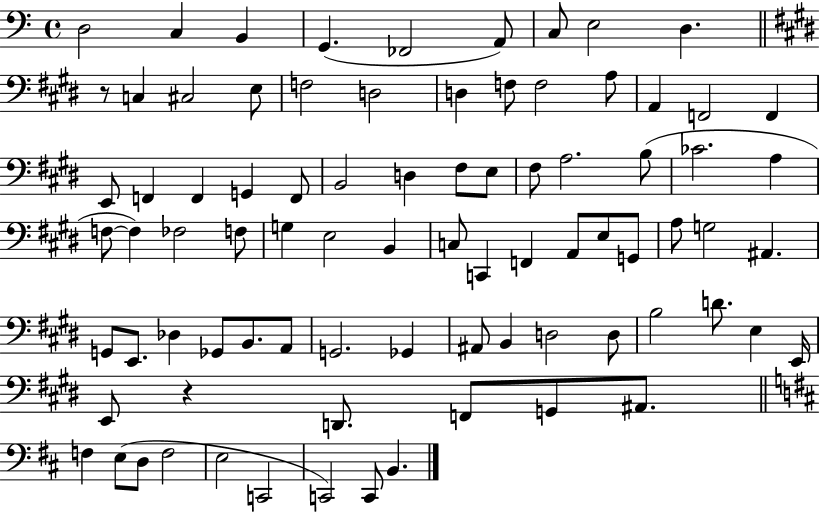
{
  \clef bass
  \time 4/4
  \defaultTimeSignature
  \key c \major
  d2 c4 b,4 | g,4.( fes,2 a,8) | c8 e2 d4. | \bar "||" \break \key e \major r8 c4 cis2 e8 | f2 d2 | d4 f8 f2 a8 | a,4 f,2 f,4 | \break e,8 f,4 f,4 g,4 f,8 | b,2 d4 fis8 e8 | fis8 a2. b8( | ces'2. a4 | \break f8~ f4) fes2 f8 | g4 e2 b,4 | c8 c,4 f,4 a,8 e8 g,8 | a8 g2 ais,4. | \break g,8 e,8. des4 ges,8 b,8. a,8 | g,2. ges,4 | ais,8 b,4 d2 d8 | b2 d'8. e4 e,16 | \break e,8 r4 d,8. f,8 g,8 ais,8. | \bar "||" \break \key b \minor f4 e8( d8 f2 | e2 c,2 | c,2) c,8 b,4. | \bar "|."
}